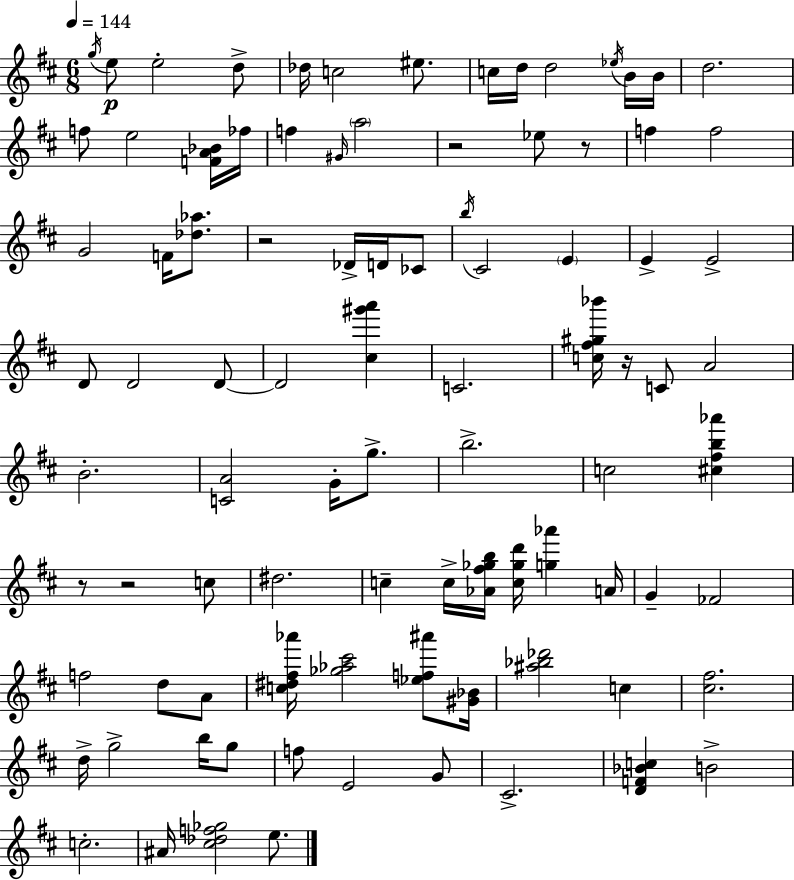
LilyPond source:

{
  \clef treble
  \numericTimeSignature
  \time 6/8
  \key d \major
  \tempo 4 = 144
  \acciaccatura { g''16 }\p e''8 e''2-. d''8-> | des''16 c''2 eis''8. | c''16 d''16 d''2 \acciaccatura { ees''16 } b'16 b'16 | d''2. | \break f''8 e''2 <f' a' bes'>16 fes''16 | f''4 \grace { gis'16 } \parenthesize a''2 | r2 ees''8 r8 | f''4 f''2 | \break g'2 f'16 <des'' aes''>8. | r2 des'16-> d'16 ces'8 | \acciaccatura { b''16 } cis'2 \parenthesize e'4 | e'4-> e'2-> | \break d'8 d'2 d'8~ | d'2 <cis'' gis''' a'''>4 | c'2. | <c'' fis'' gis'' bes'''>16 r16 c'8 a'2 | \break b'2.-. | <c' a'>2 g'16-. g''8.-> | b''2.-> | c''2 <cis'' fis'' b'' aes'''>4 | \break r8 r2 c''8 | dis''2. | c''4-- c''16-> <aes' fis'' ges'' b''>16 <c'' ges'' d'''>16 <g'' aes'''>4 a'16 | g'4-- fes'2 | \break f''2 d''8 a'8 | <c'' dis'' fis'' aes'''>16 <ges'' aes'' cis'''>2 <ees'' f'' ais'''>8 <gis' bes'>16 | <ais'' bes'' des'''>2 c''4 | <cis'' fis''>2. | \break d''16-> g''2-> b''16 g''8 | f''8 e'2 g'8 | cis'2.-> | <d' f' bes' c''>4 b'2-> | \break c''2.-. | ais'16 <cis'' des'' f'' ges''>2 e''8. | \bar "|."
}